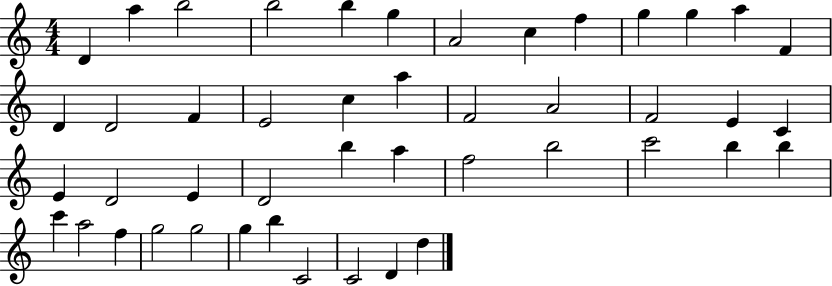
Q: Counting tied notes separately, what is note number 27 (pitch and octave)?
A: E4